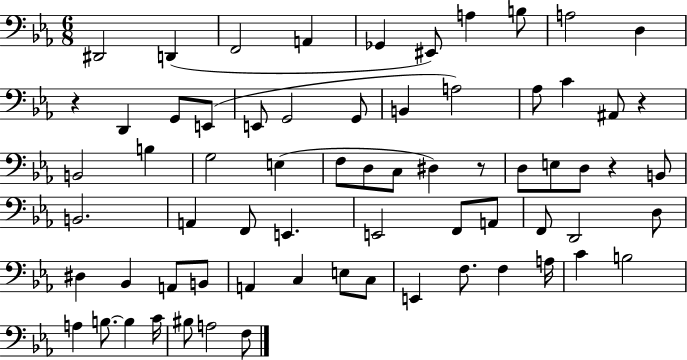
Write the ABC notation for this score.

X:1
T:
M:6/8
L:1/8
K:Eb clef=bass
^D,,4 (=D,,2 | F,,4 =A,,2 | _G,,2 ^E,,) =A,2 =B, | =A,4 D,2 |
z2 D,,2 G,, (=E,, | =E,, G,,4 G,, | =B,,2 =A,4) | A, C2 ^A,, z2 |
=B,,4 =B,2 | G,4 (=E,2 | F, D, C, ^D,2) z | D, =E, D, z2 =B,, |
=B,,6 | =A,,2 F,, =E,,3 | =E,,4 F,, =A,, | F,, D,,4 D, |
^D,2 B,,2 =A,, =B,, | =A,,2 C,2 =E, C, | =E,,2 F,3/2 F,2 =A,/2 | C2 =B,4 |
=A,2 =B,3/2- =B,2 C/2 | ^B, =A,4 F, |]